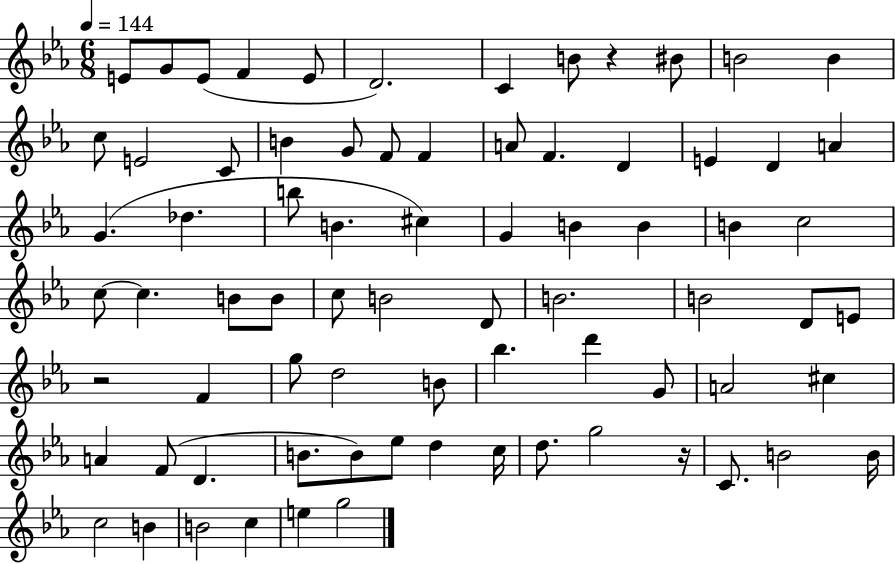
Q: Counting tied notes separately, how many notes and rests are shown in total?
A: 76